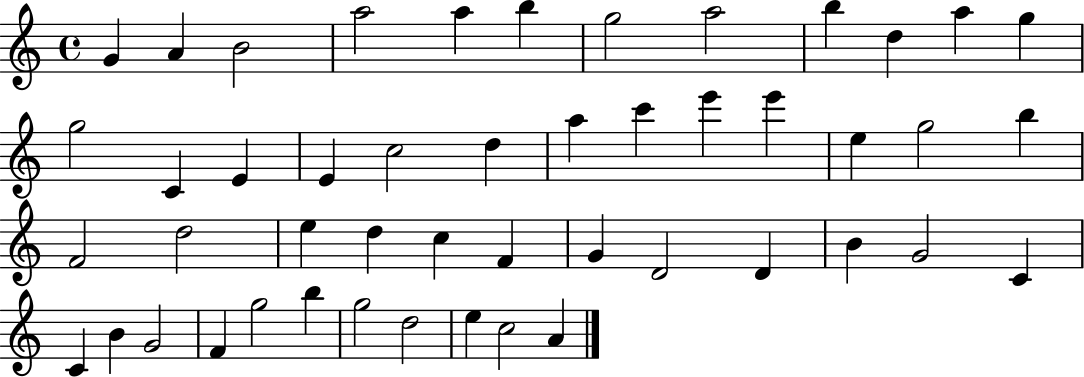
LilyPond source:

{
  \clef treble
  \time 4/4
  \defaultTimeSignature
  \key c \major
  g'4 a'4 b'2 | a''2 a''4 b''4 | g''2 a''2 | b''4 d''4 a''4 g''4 | \break g''2 c'4 e'4 | e'4 c''2 d''4 | a''4 c'''4 e'''4 e'''4 | e''4 g''2 b''4 | \break f'2 d''2 | e''4 d''4 c''4 f'4 | g'4 d'2 d'4 | b'4 g'2 c'4 | \break c'4 b'4 g'2 | f'4 g''2 b''4 | g''2 d''2 | e''4 c''2 a'4 | \break \bar "|."
}